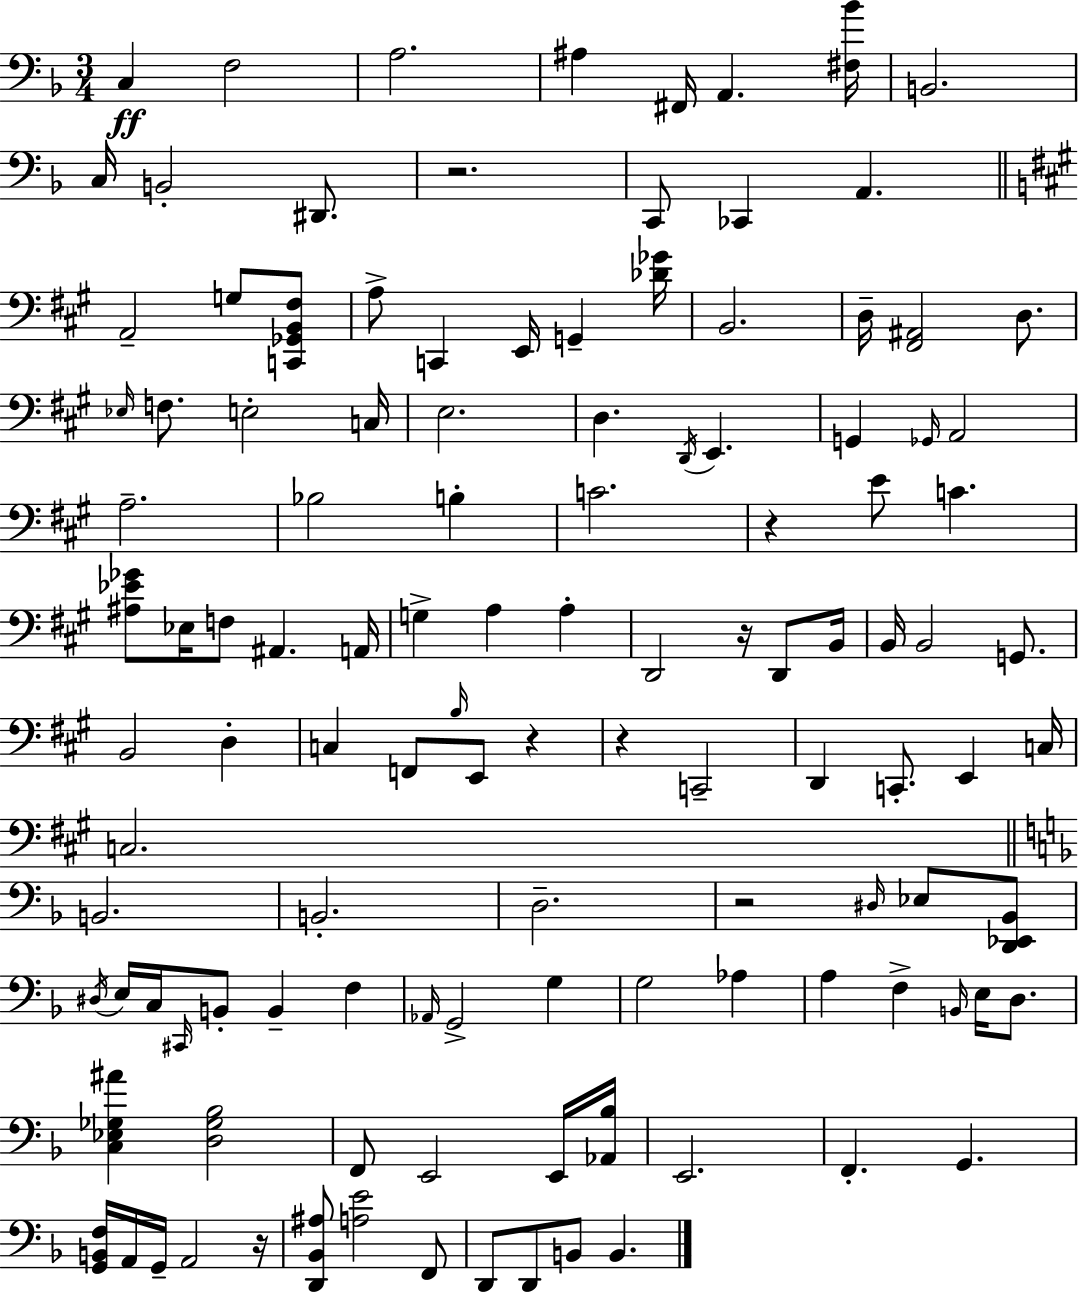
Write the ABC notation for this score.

X:1
T:
M:3/4
L:1/8
K:F clef=bass
!ff!C,2 F,4 | A,6 | ^A,2 ^F,,/2 =A,,3 [^F,B]/2 | =B,,6 |
C,/2 .=B,,4 ^D,,3/2 | z6 | C,, _C,,2 A,,3 ||
K:A clef=bass
!tenuto!A,,4 =G, [=C,,_G,,B,,F,] | !accent!A, =C,,2 E,,/2 !tenuto!=G,,2 [_D_G]/2 | B,,6 | !tenuto!D,/2 [F,,^A,,]4 D,3/2 |
{_E,/2} =F,3/2 .=E,4 =C,/2 | E,6 | D,3 {/D,,/2} E,,3 | =G,,2 {_G,,/2} A,,4 |
!tenuto!A,6 | _B,4 .=B,2 | =C6 | z2 E =C3 |
[^A,_E_G] _E,/2 =F, ^A,,3 =A,,/2 | !accent!=G,2 A,2 .A,2 | D,,4 z/2 D,, B,,/2 | B,,/2 B,,4 =G,,3/2 |
B,,4 .D,2 | =C,2 =F,, {B,/2} E,, z2 | z2 !tenuto!=C,,4 | D,,2 .=C,,3/2 E,,2 =C,/2 |
=C,6 ||
K:F clef=bass
=B,,6 | .=B,,6 | !tenuto!D,6 | z4 {^D,/2} _E, [=D,,_E,,B,,] |
{/^D,/2} E,/2 C,/2 {^C,,/2} .=B,, !tenuto!=B,,2 F,2 | {_A,,/2} !accent!G,,4 G,2 | G,4 _A,2 | A,2 !accent!F,2 {=B,,/2} E,/2 D,3/2 |
[C,_E,_G,^A]2 [D,_G,B,]4 | F,, E,,4 E,,/2 [_A,,B,]/2 | E,,6 | .F,,3 G,,3 |
[G,,=B,,F,]/2 A,,/2 !tenuto!G,,/2 A,,4 z/2 | [D,,B,,^A,] [=A,E]4 F,, | D,, D,, =B,, =B,,3 |]